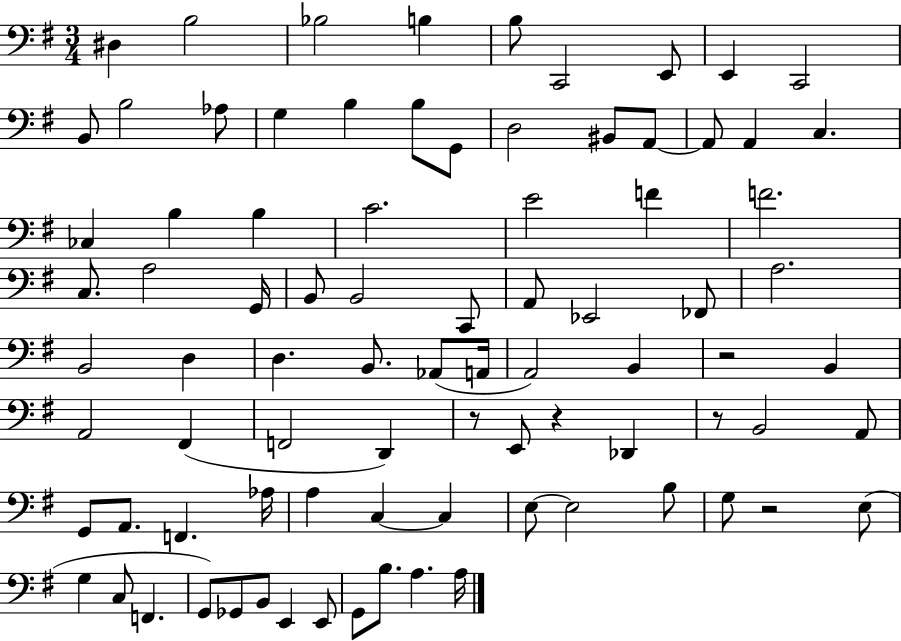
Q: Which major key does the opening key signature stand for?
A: G major